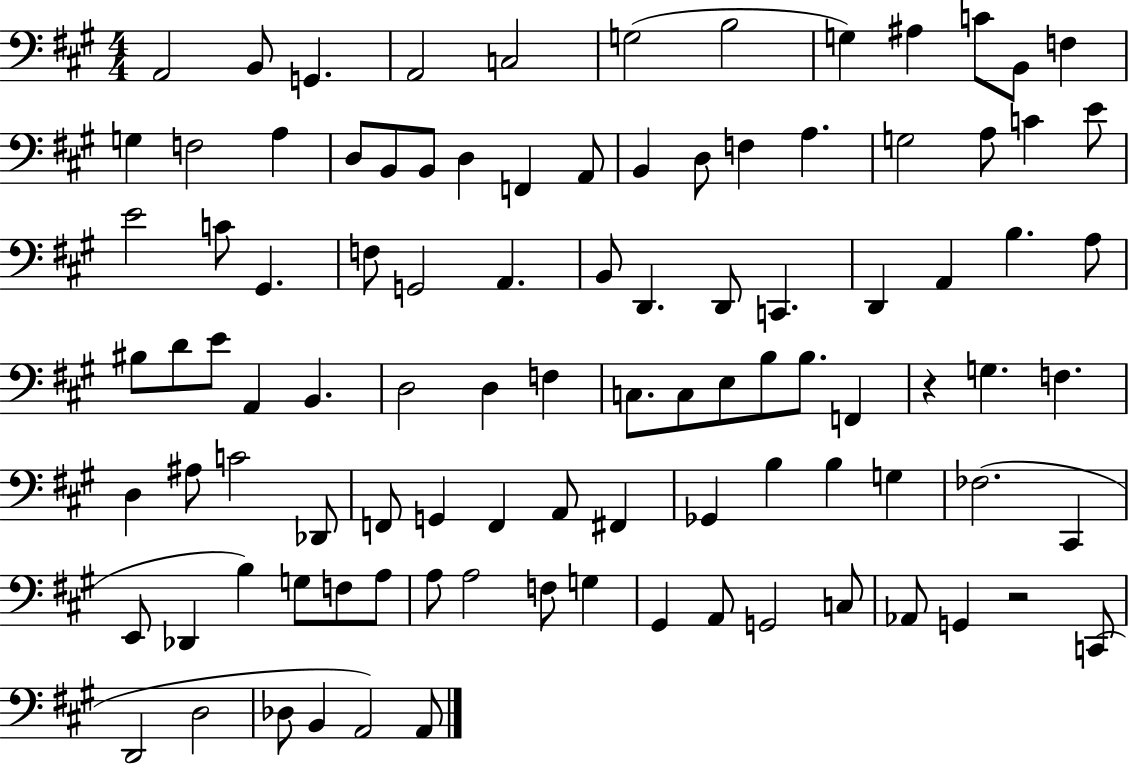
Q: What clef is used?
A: bass